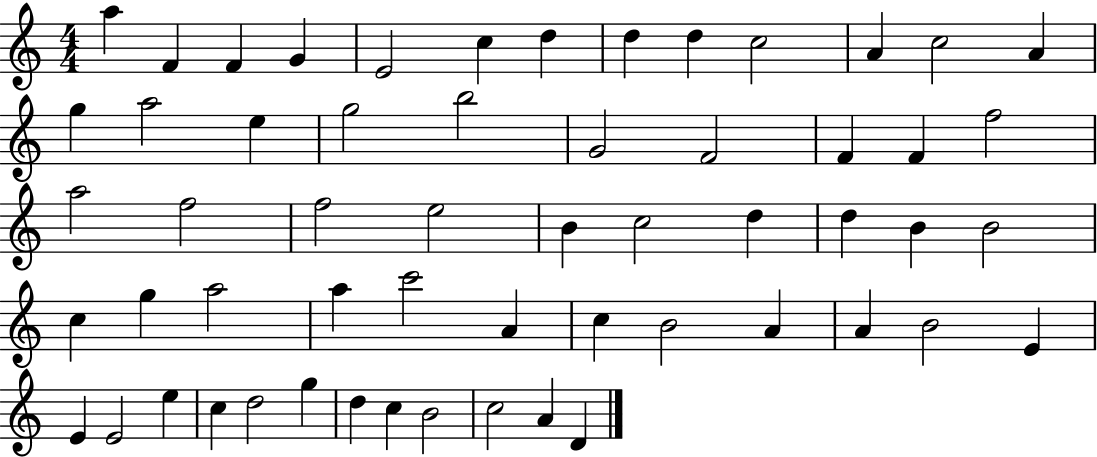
A5/q F4/q F4/q G4/q E4/h C5/q D5/q D5/q D5/q C5/h A4/q C5/h A4/q G5/q A5/h E5/q G5/h B5/h G4/h F4/h F4/q F4/q F5/h A5/h F5/h F5/h E5/h B4/q C5/h D5/q D5/q B4/q B4/h C5/q G5/q A5/h A5/q C6/h A4/q C5/q B4/h A4/q A4/q B4/h E4/q E4/q E4/h E5/q C5/q D5/h G5/q D5/q C5/q B4/h C5/h A4/q D4/q